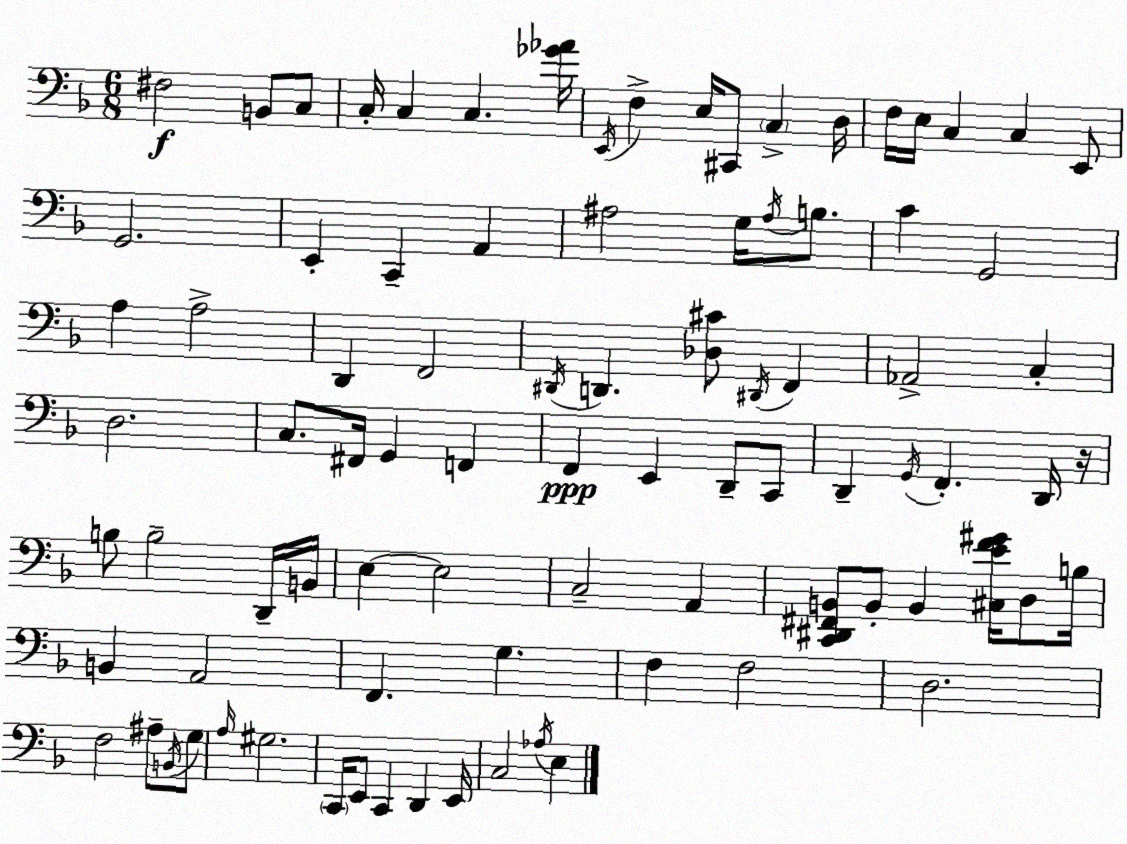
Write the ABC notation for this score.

X:1
T:
M:6/8
L:1/8
K:Dm clef=bass
!f!^F,4 =B,, C, | .C,/2 C,2 C,3 [_G_A]/2 | {/E,,/2} !accent!F,2 E,/2 ^C,, !accent!=C,2 D,/2 | F,/2 E,/2 C,2 C,2 E,, |
G,,6 | .E,,2 !tenuto!C,,2 A,,2 | ^A,4 G,/2 {/^A,/2} =B,3/2 | C2 G,,4 |
A,2 !accent!A,4 | D,,2 F,,4 | {/^D,,/2} =D,,3 [_D,^C] {/^D,,/2} F,,2 | !accent!_A,,4 .C,2 |
D,6 | C,3/2 ^F,,/2 G,,2 =F,,2 | !ppp!F,,2 E,,2 !tenuto!D,, C,, | !tenuto!D,,2 {/G,,/2} .F,,3 D,,/2 z/2 |
=B, !tenuto!=B,4 !tenuto!D,,/2 =B,,/2 | E,2- E,4 | !tenuto!C,4 A,,2 | [C,,^D,,^F,,=B,,] .=B,, =B,,2 [^C,E=F^G]/2 =D, =B,/2 |
=B,,2 A,,4 | F,,3 G,3 | F,2 F,4 | D,6 |
F,4 !tenuto!^A, {/=B,,/2} G, | {A,/2} ^G,6 | C,,/2 E,, C,,2 D,,2 E,,/2 | C,4 {/_A,/2} E,2 |]